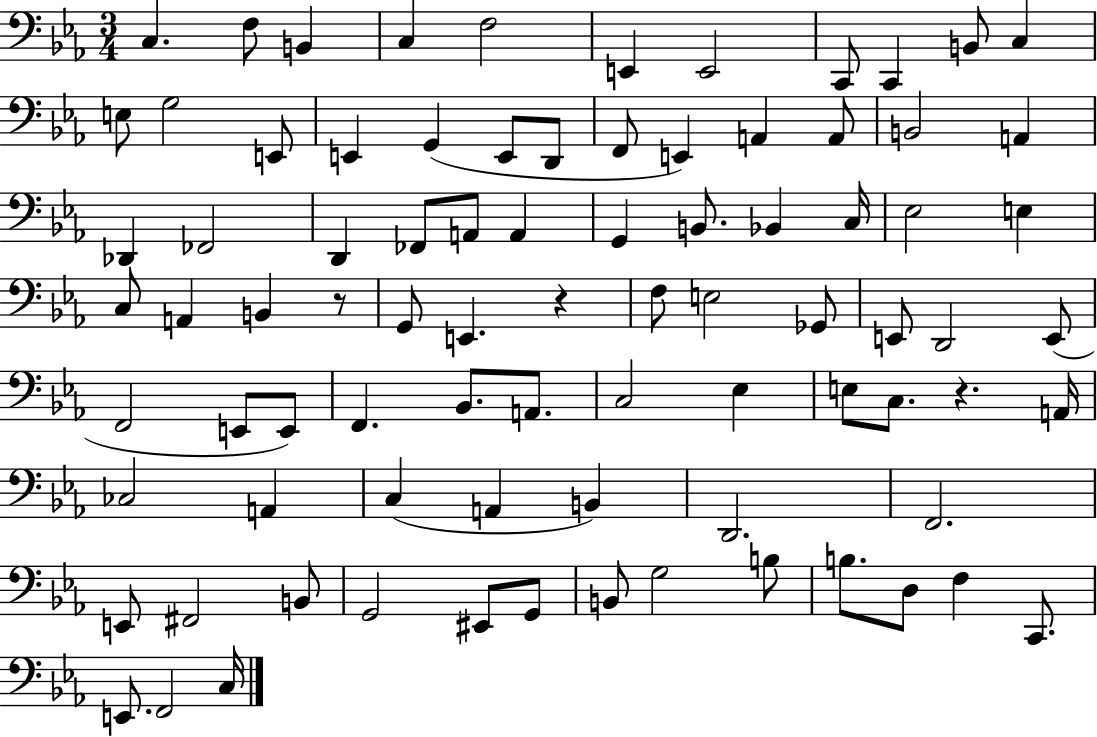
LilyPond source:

{
  \clef bass
  \numericTimeSignature
  \time 3/4
  \key ees \major
  c4. f8 b,4 | c4 f2 | e,4 e,2 | c,8 c,4 b,8 c4 | \break e8 g2 e,8 | e,4 g,4( e,8 d,8 | f,8 e,4) a,4 a,8 | b,2 a,4 | \break des,4 fes,2 | d,4 fes,8 a,8 a,4 | g,4 b,8. bes,4 c16 | ees2 e4 | \break c8 a,4 b,4 r8 | g,8 e,4. r4 | f8 e2 ges,8 | e,8 d,2 e,8( | \break f,2 e,8 e,8) | f,4. bes,8. a,8. | c2 ees4 | e8 c8. r4. a,16 | \break ces2 a,4 | c4( a,4 b,4) | d,2. | f,2. | \break e,8 fis,2 b,8 | g,2 eis,8 g,8 | b,8 g2 b8 | b8. d8 f4 c,8. | \break e,8. f,2 c16 | \bar "|."
}